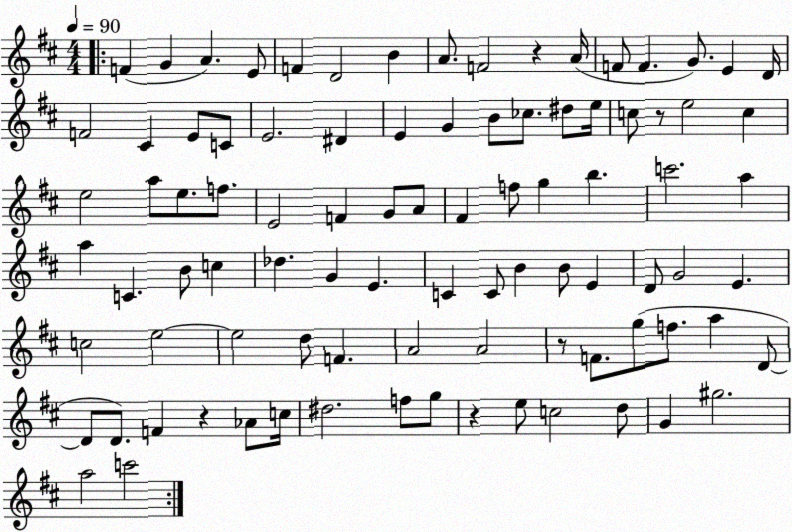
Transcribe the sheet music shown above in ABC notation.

X:1
T:
M:4/4
L:1/8
Q:1/4=90
K:D
|: (=F2 G2 A3) E | =F2 D4 B2 | A3/2 =F4 z2 (A/2 | =F =F3 G3/2) E2 D/2 |
=F4 C2 E =C | E6 ^D2 | E2 G2 B _c3/2 ^d e/2 | =c z e4 =c2 |
e4 a e3/2 =f3/2 | E4 =F2 G A | F2 =f g2 b3 | =c'6 a2 |
a2 =C3 B =c2 | _d3 G2 E3 | =C2 =C B2 B E2 | D G4 E3 |
=c4 e4- | e4 d =F3 | A4 A4 | z =F3/2 (g =f3/2 a2 D- |
D D3/2) =F2 z2 _A =c/2 | ^d6 =f g | z2 e =c4 d | G2 ^g6 |
a4 =c'4 :|